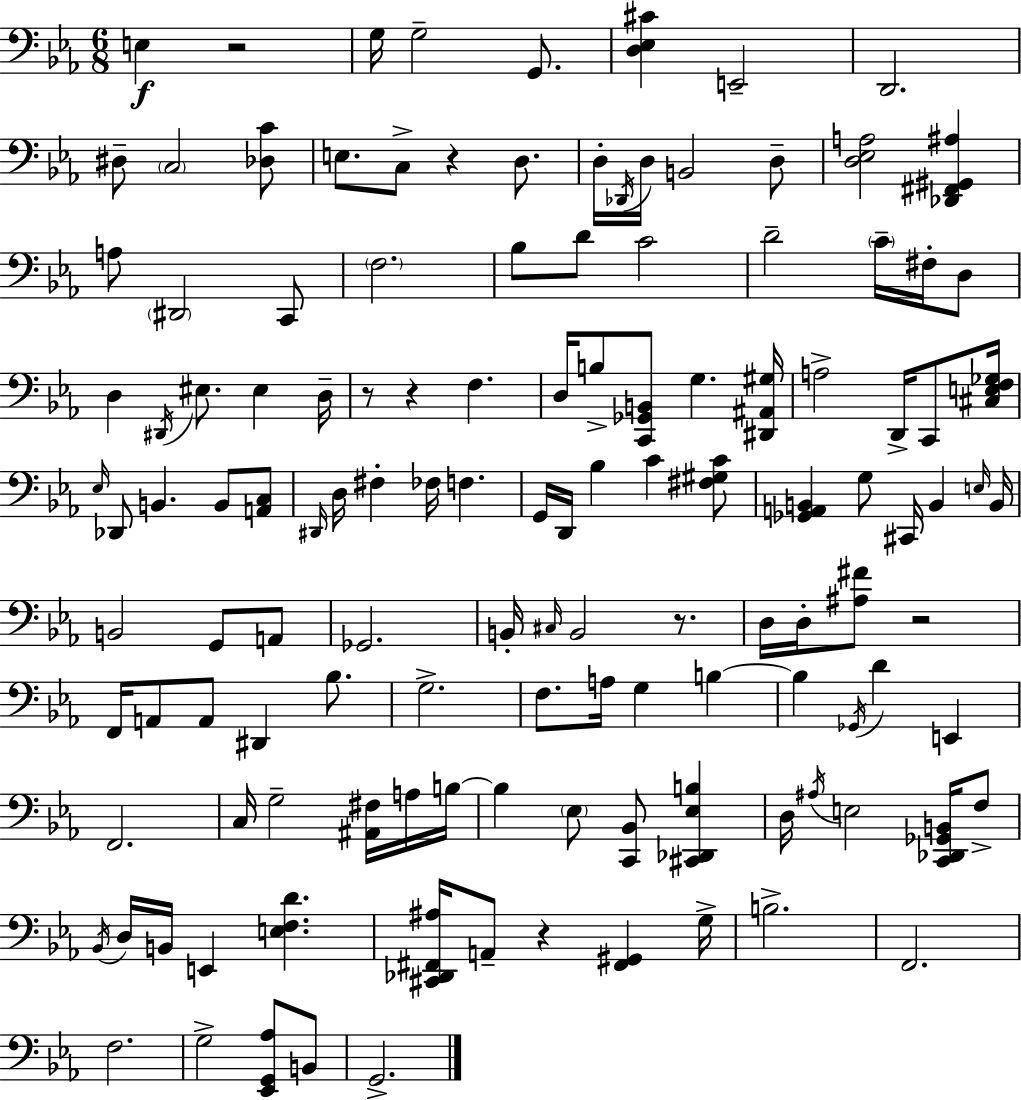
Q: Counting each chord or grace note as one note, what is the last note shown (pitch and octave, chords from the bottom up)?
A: G2